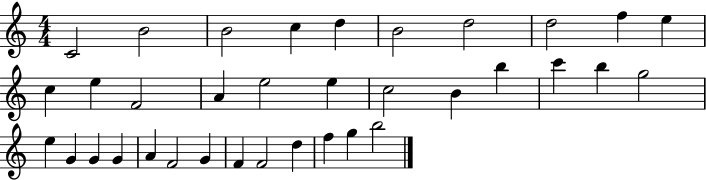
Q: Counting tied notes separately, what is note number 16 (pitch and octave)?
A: E5